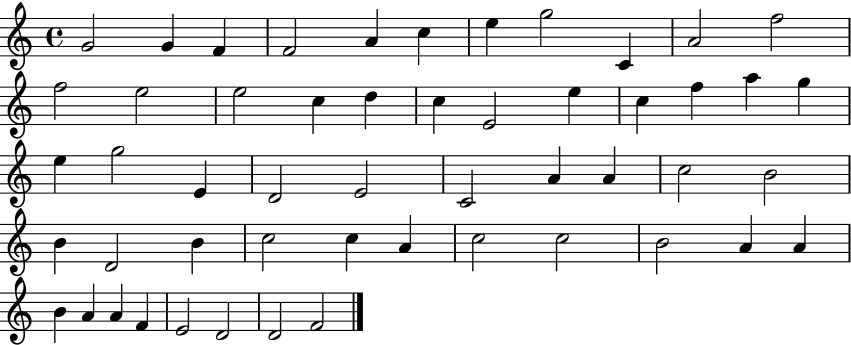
G4/h G4/q F4/q F4/h A4/q C5/q E5/q G5/h C4/q A4/h F5/h F5/h E5/h E5/h C5/q D5/q C5/q E4/h E5/q C5/q F5/q A5/q G5/q E5/q G5/h E4/q D4/h E4/h C4/h A4/q A4/q C5/h B4/h B4/q D4/h B4/q C5/h C5/q A4/q C5/h C5/h B4/h A4/q A4/q B4/q A4/q A4/q F4/q E4/h D4/h D4/h F4/h